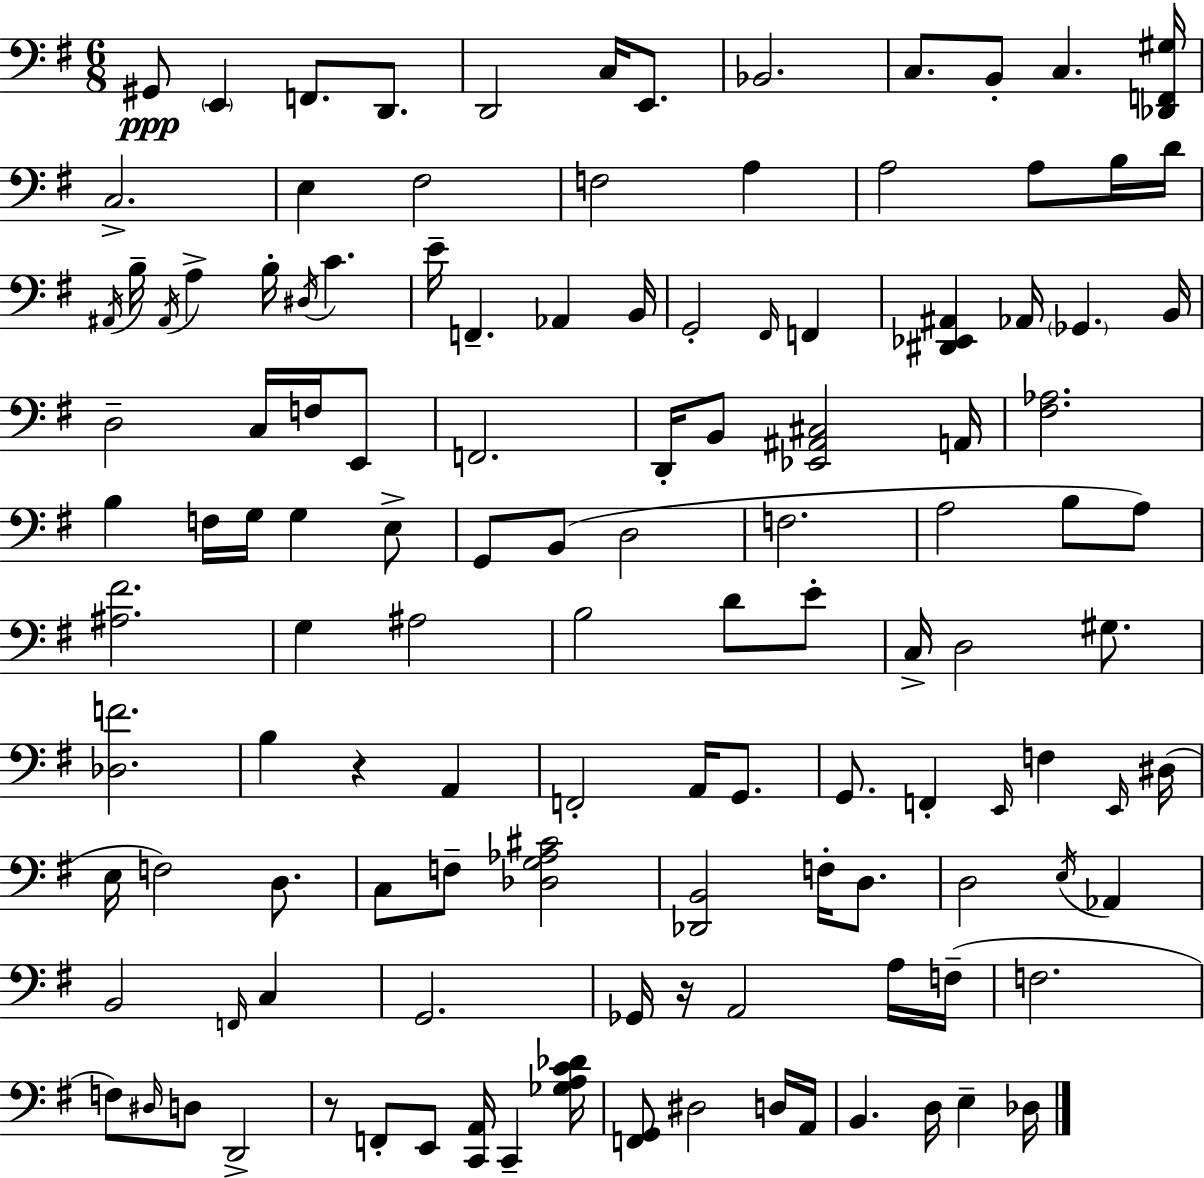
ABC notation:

X:1
T:
M:6/8
L:1/8
K:G clef=bass
!ppp!^G,, E,,2 =F,,3/2 D,,3/2 | D,,4 C,/2 E,,3/2 | _B,,6 | C,3/2 .B,, C,3 [_D,,=F,,^G,]/2 |
!accent!C,6 | E,2 F,4 | =F,4 A,2 | A,4 A, B,/2 D/2 |
{/^A,,/2} !tenuto!B,/2 {/^A,,/2} !accent!=A,2 .B,/2 {/^D,/2} C3 | !tenuto!E/2 !tenuto!=F,,3 _A,,2 B,,/2 | .G,,4 {F,,/2} =F,,2 | [^D,,_E,,^A,,]2 _A,,/2 _G,,3 B,,/2 |
!tenuto!D,4 C,/2 =F,/2 E,, | =F,,6 | .D,,/2 B,, [_E,,^A,,^C,]4 =A,,/2 | [F,_A,]6 |
B,2 =F,/2 G,/2 G,2 !accent!E, | G,, (B,, D,4 | =F,6 | A,4 B, A,) |
[^A,F]6 | G,2 ^A,4 | B,4 D .E | !accent!C,/2 D,4 ^G,3/2 |
[_D,=F]6 | B,2 z2 A,,2 | .=F,,4 A,,/2 G,,3/2 | G,,3/2 .=F,,2 {E,,/2} =F,2 {E,,/2} (^D,/2 |
E,/2 =F,4) D,3/2 | C, !tenuto!=F, [_D,G,_A,^C]4 | [_D,,B,,]4 .=F,/2 =D,3/2 | D,4 {/E,/2} _A,,2 |
B,,4 {=F,,/2} C,2 | G,,6 | _G,,/2 z/2 A,,4 A,/2 (!tenuto!=F,/2 | =F,6 |
=F,) {^D,/2} =D, !accent!=D,,4 | z .=F,, E,, [C,,A,,]/2 !tenuto!C,,2 [_G,A,C_D]/2 | [=F,,G,,] ^D,4 =D,/2 A,,/2 | B,,3 D,/2 !tenuto!E,2 _D,/2 |]